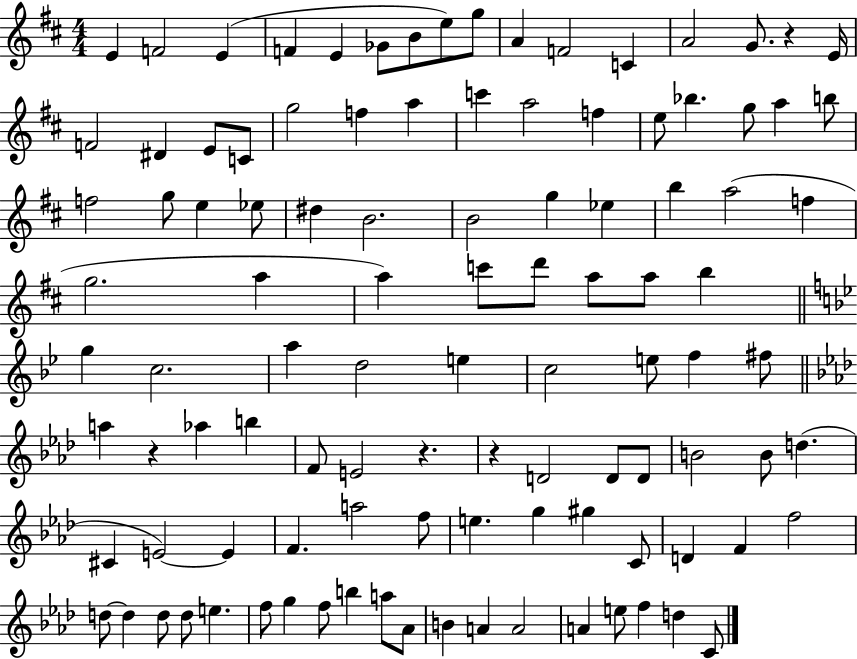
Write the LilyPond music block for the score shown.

{
  \clef treble
  \numericTimeSignature
  \time 4/4
  \key d \major
  e'4 f'2 e'4( | f'4 e'4 ges'8 b'8 e''8) g''8 | a'4 f'2 c'4 | a'2 g'8. r4 e'16 | \break f'2 dis'4 e'8 c'8 | g''2 f''4 a''4 | c'''4 a''2 f''4 | e''8 bes''4. g''8 a''4 b''8 | \break f''2 g''8 e''4 ees''8 | dis''4 b'2. | b'2 g''4 ees''4 | b''4 a''2( f''4 | \break g''2. a''4 | a''4) c'''8 d'''8 a''8 a''8 b''4 | \bar "||" \break \key bes \major g''4 c''2. | a''4 d''2 e''4 | c''2 e''8 f''4 fis''8 | \bar "||" \break \key aes \major a''4 r4 aes''4 b''4 | f'8 e'2 r4. | r4 d'2 d'8 d'8 | b'2 b'8 d''4.( | \break cis'4 e'2~) e'4 | f'4. a''2 f''8 | e''4. g''4 gis''4 c'8 | d'4 f'4 f''2 | \break d''8~ d''4 d''8 d''8 e''4. | f''8 g''4 f''8 b''4 a''8 aes'8 | b'4 a'4 a'2 | a'4 e''8 f''4 d''4 c'8 | \break \bar "|."
}